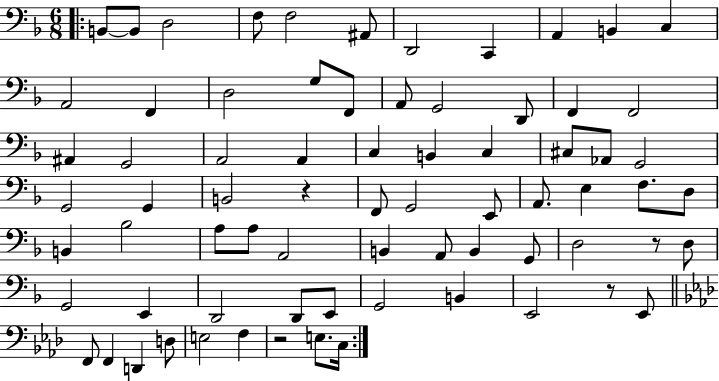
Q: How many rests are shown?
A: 4